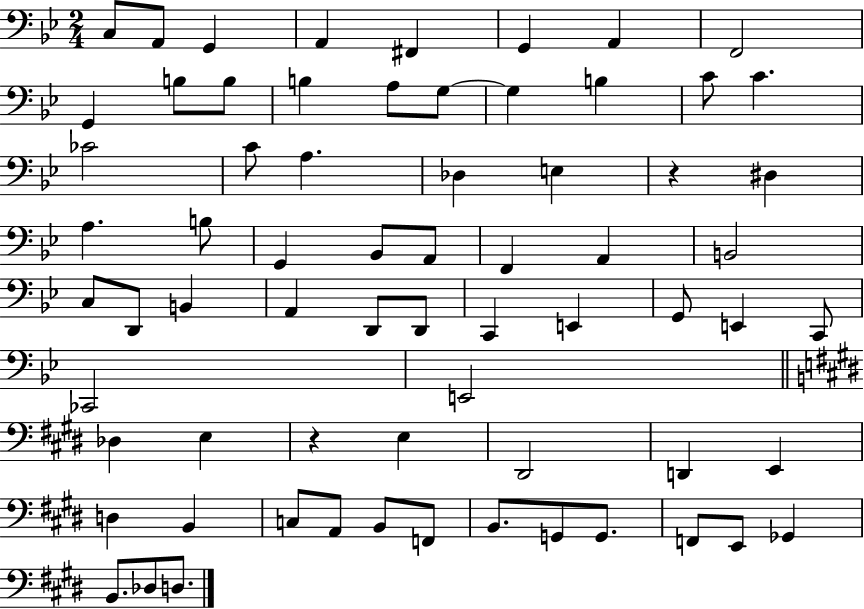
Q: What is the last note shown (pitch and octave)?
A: D3